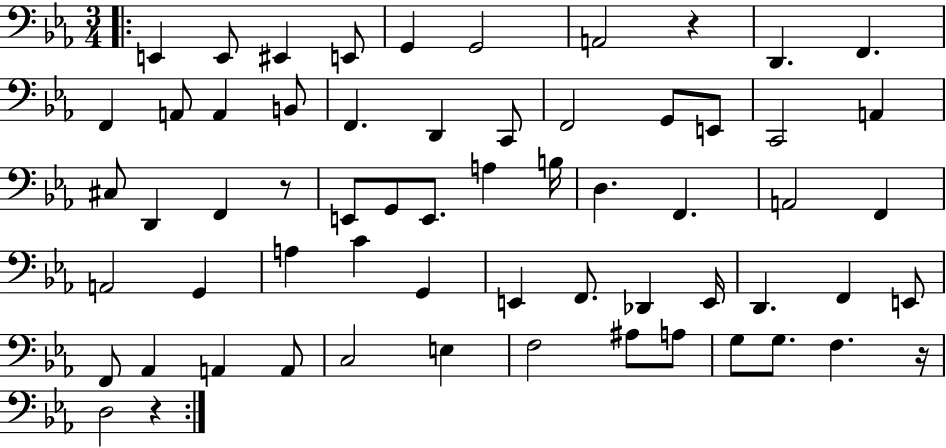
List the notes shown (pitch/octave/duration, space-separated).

E2/q E2/e E#2/q E2/e G2/q G2/h A2/h R/q D2/q. F2/q. F2/q A2/e A2/q B2/e F2/q. D2/q C2/e F2/h G2/e E2/e C2/h A2/q C#3/e D2/q F2/q R/e E2/e G2/e E2/e. A3/q B3/s D3/q. F2/q. A2/h F2/q A2/h G2/q A3/q C4/q G2/q E2/q F2/e. Db2/q E2/s D2/q. F2/q E2/e F2/e Ab2/q A2/q A2/e C3/h E3/q F3/h A#3/e A3/e G3/e G3/e. F3/q. R/s D3/h R/q